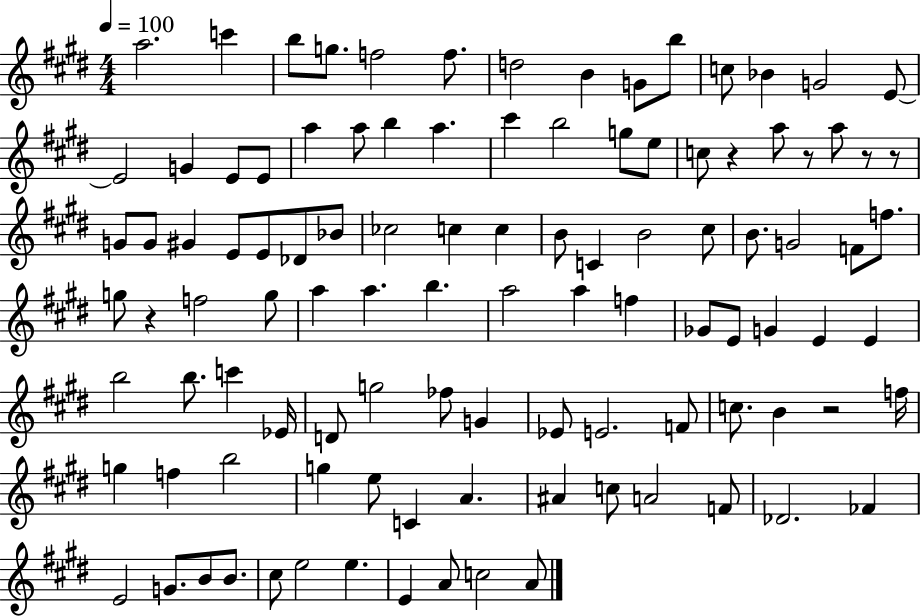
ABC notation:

X:1
T:
M:4/4
L:1/8
Q:1/4=100
K:E
a6 =c'2 | b =g3/2 =f4 =f3/2 | =d4 B2 =G b | =c _B2 =G4 E- |
E4 =G2 E E | a2 a b2 a3 | c'2 b4 =g e | =c z2 a z a z z |
=G =G ^G2 E E _D _B | _c4 =c2 =c2 | B =C2 B4 ^c | B3/2 =G4 =F =f3/2 |
=g z2 =f4 =g | a2 a3 b3 | a4 a2 =f2 | _G E =G2 E2 E2 |
b4 b3/2 =c'2 _E/2 | =D =g4 _f =G2 | _E =E6 =F | =c3/2 B2 z4 =f/2 |
=g2 =f2 b4 | =g2 e =C2 A3 | ^A2 =c =A4 =F | _D6 _F2 |
E4 =G3/2 B B3/2 | c e4 e3 | E2 A =c4 A |]